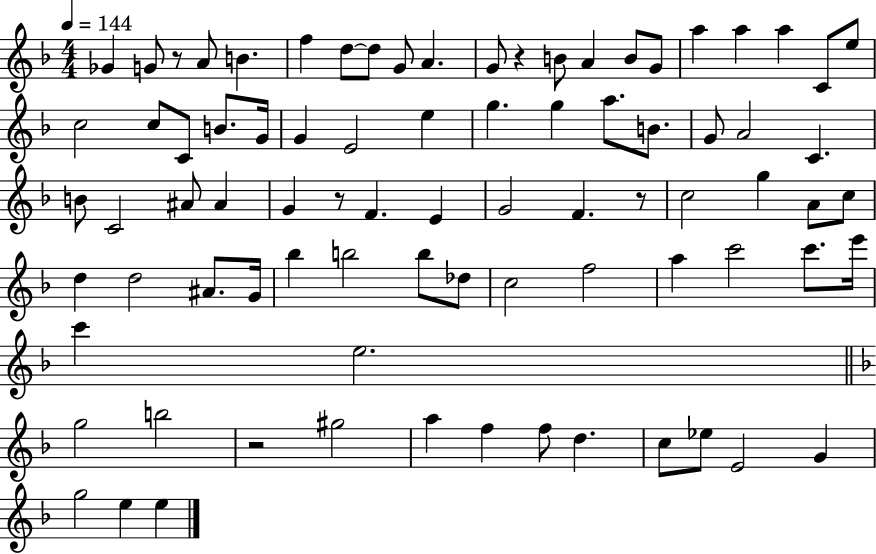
{
  \clef treble
  \numericTimeSignature
  \time 4/4
  \key f \major
  \tempo 4 = 144
  ges'4 g'8 r8 a'8 b'4. | f''4 d''8~ d''8 g'8 a'4. | g'8 r4 b'8 a'4 b'8 g'8 | a''4 a''4 a''4 c'8 e''8 | \break c''2 c''8 c'8 b'8. g'16 | g'4 e'2 e''4 | g''4. g''4 a''8. b'8. | g'8 a'2 c'4. | \break b'8 c'2 ais'8 ais'4 | g'4 r8 f'4. e'4 | g'2 f'4. r8 | c''2 g''4 a'8 c''8 | \break d''4 d''2 ais'8. g'16 | bes''4 b''2 b''8 des''8 | c''2 f''2 | a''4 c'''2 c'''8. e'''16 | \break c'''4 e''2. | \bar "||" \break \key f \major g''2 b''2 | r2 gis''2 | a''4 f''4 f''8 d''4. | c''8 ees''8 e'2 g'4 | \break g''2 e''4 e''4 | \bar "|."
}